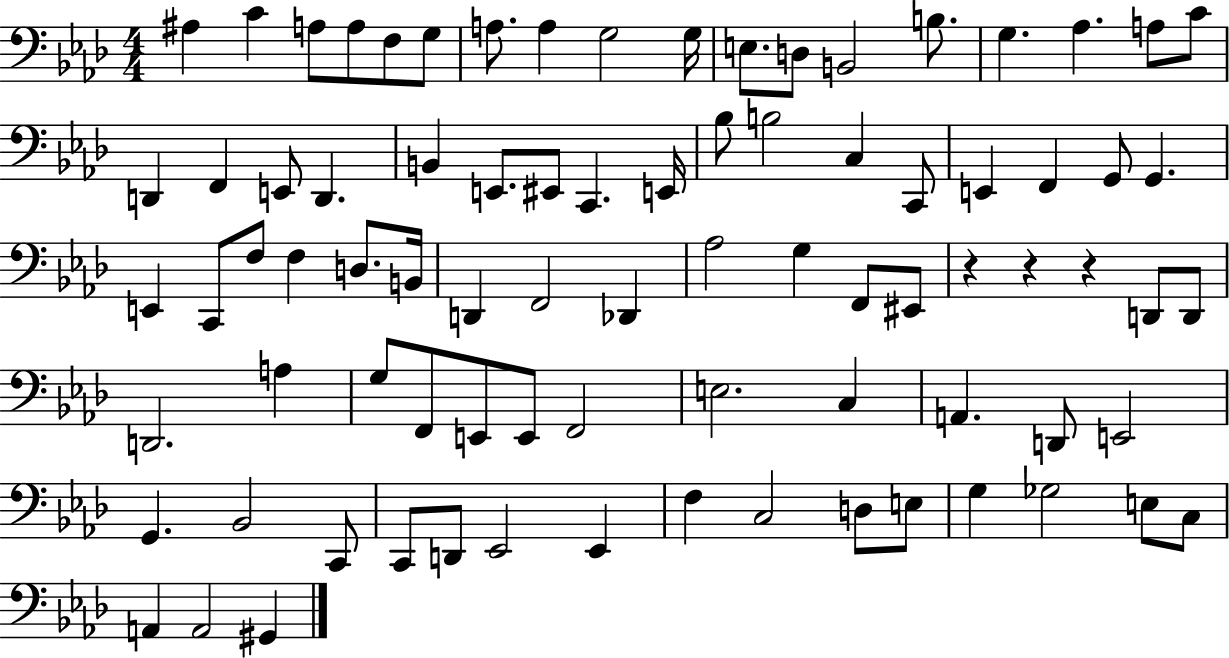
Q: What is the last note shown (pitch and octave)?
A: G#2